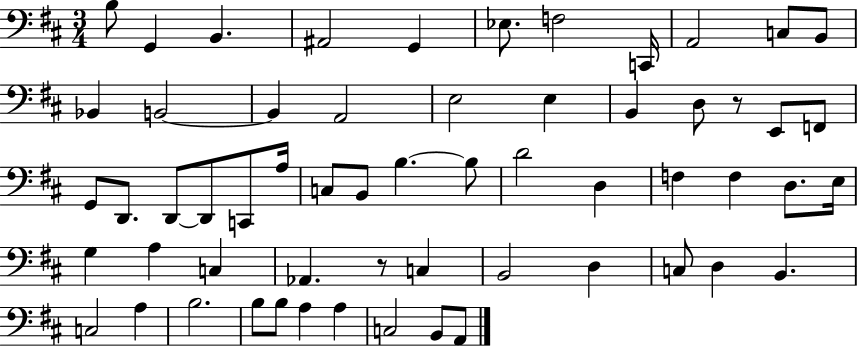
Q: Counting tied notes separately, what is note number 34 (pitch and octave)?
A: F3